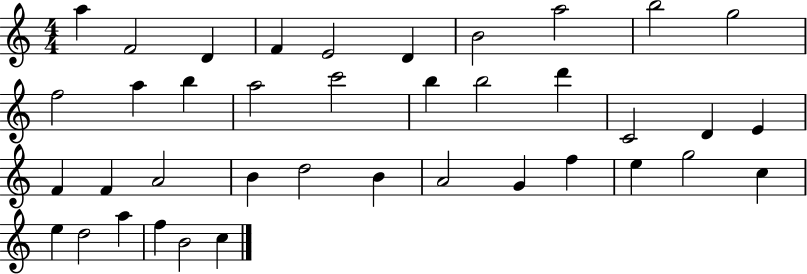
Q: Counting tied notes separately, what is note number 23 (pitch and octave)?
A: F4